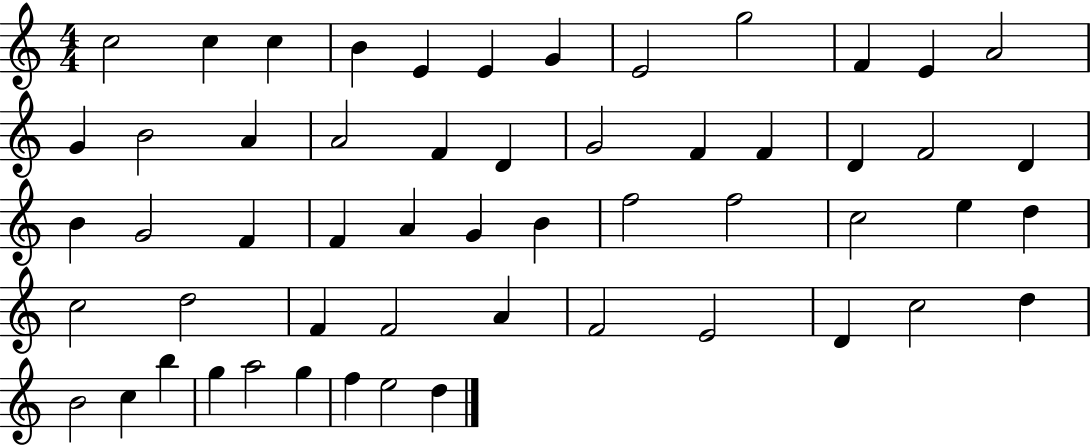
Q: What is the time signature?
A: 4/4